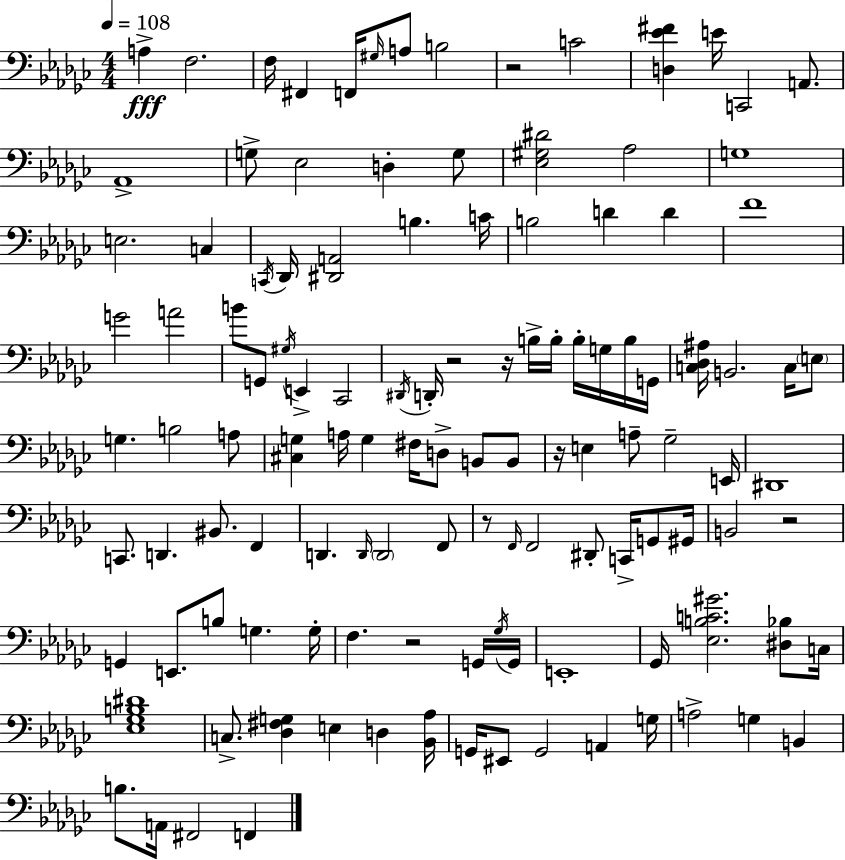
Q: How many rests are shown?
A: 7